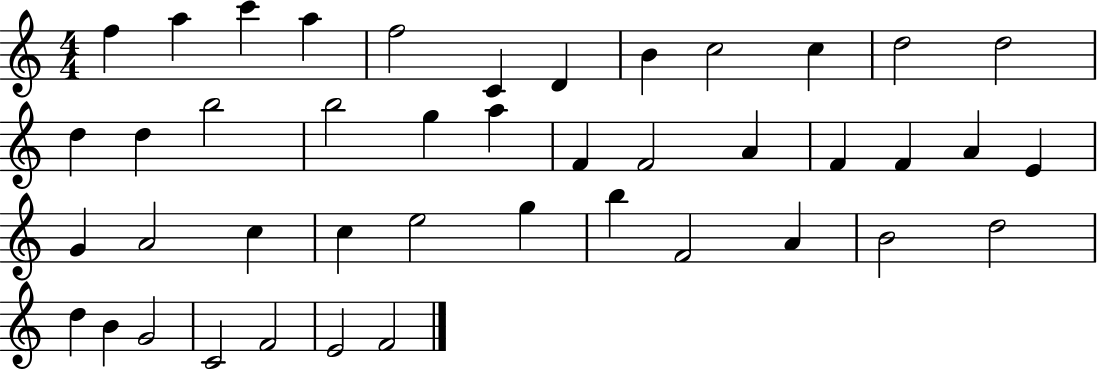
F5/q A5/q C6/q A5/q F5/h C4/q D4/q B4/q C5/h C5/q D5/h D5/h D5/q D5/q B5/h B5/h G5/q A5/q F4/q F4/h A4/q F4/q F4/q A4/q E4/q G4/q A4/h C5/q C5/q E5/h G5/q B5/q F4/h A4/q B4/h D5/h D5/q B4/q G4/h C4/h F4/h E4/h F4/h